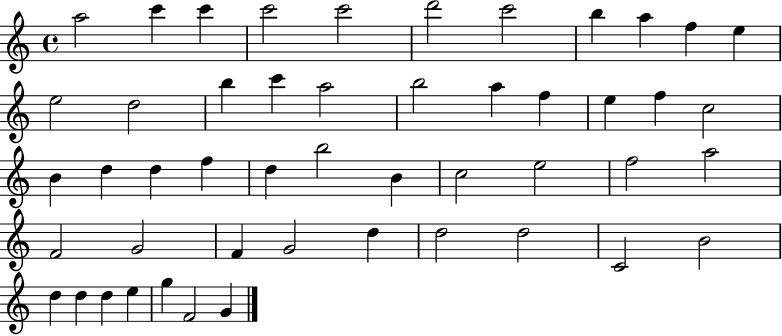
A5/h C6/q C6/q C6/h C6/h D6/h C6/h B5/q A5/q F5/q E5/q E5/h D5/h B5/q C6/q A5/h B5/h A5/q F5/q E5/q F5/q C5/h B4/q D5/q D5/q F5/q D5/q B5/h B4/q C5/h E5/h F5/h A5/h F4/h G4/h F4/q G4/h D5/q D5/h D5/h C4/h B4/h D5/q D5/q D5/q E5/q G5/q F4/h G4/q